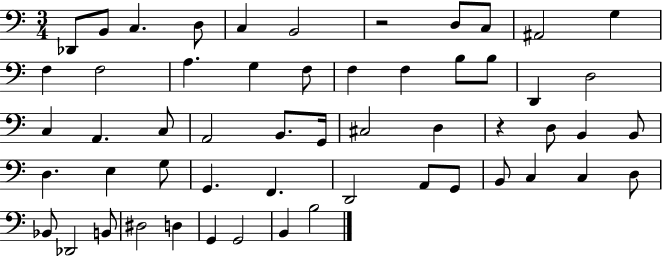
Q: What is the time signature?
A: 3/4